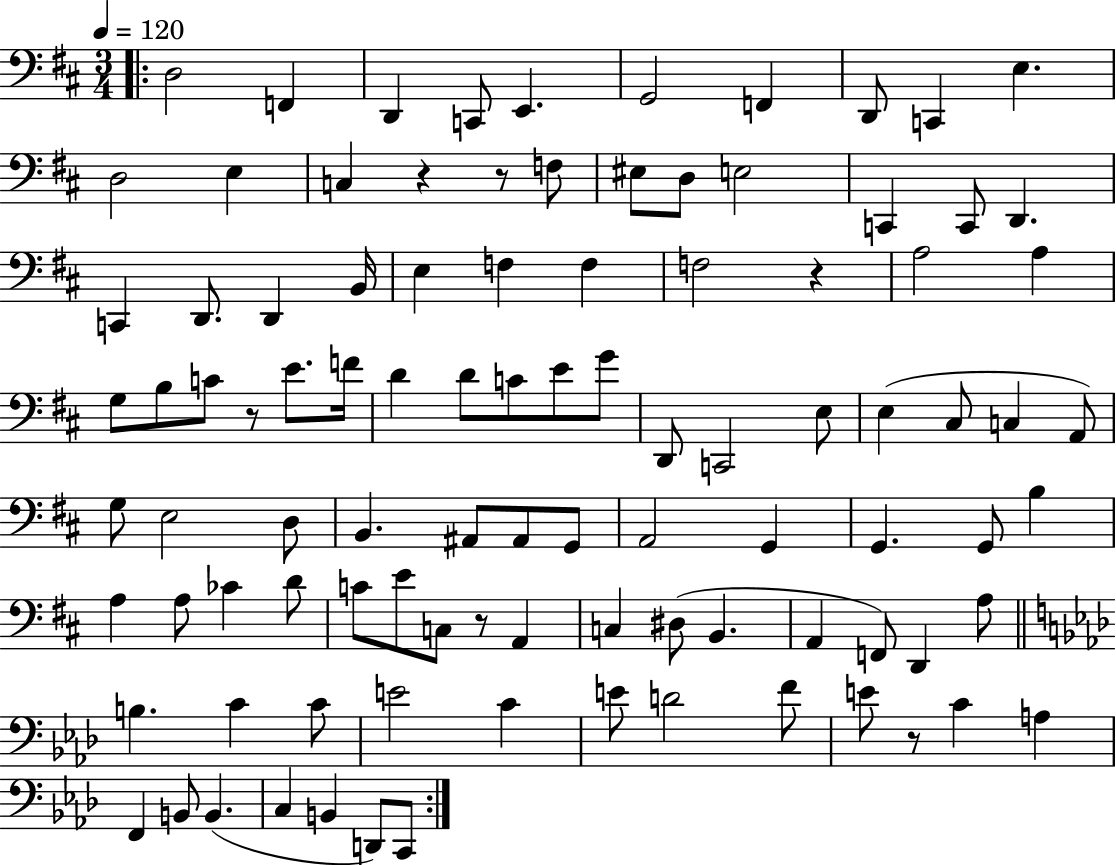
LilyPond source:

{
  \clef bass
  \numericTimeSignature
  \time 3/4
  \key d \major
  \tempo 4 = 120
  \repeat volta 2 { \bar ".|:" d2 f,4 | d,4 c,8 e,4. | g,2 f,4 | d,8 c,4 e4. | \break d2 e4 | c4 r4 r8 f8 | eis8 d8 e2 | c,4 c,8 d,4. | \break c,4 d,8. d,4 b,16 | e4 f4 f4 | f2 r4 | a2 a4 | \break g8 b8 c'8 r8 e'8. f'16 | d'4 d'8 c'8 e'8 g'8 | d,8 c,2 e8 | e4( cis8 c4 a,8) | \break g8 e2 d8 | b,4. ais,8 ais,8 g,8 | a,2 g,4 | g,4. g,8 b4 | \break a4 a8 ces'4 d'8 | c'8 e'8 c8 r8 a,4 | c4 dis8( b,4. | a,4 f,8) d,4 a8 | \break \bar "||" \break \key aes \major b4. c'4 c'8 | e'2 c'4 | e'8 d'2 f'8 | e'8 r8 c'4 a4 | \break f,4 b,8 b,4.( | c4 b,4 d,8) c,8 | }
}